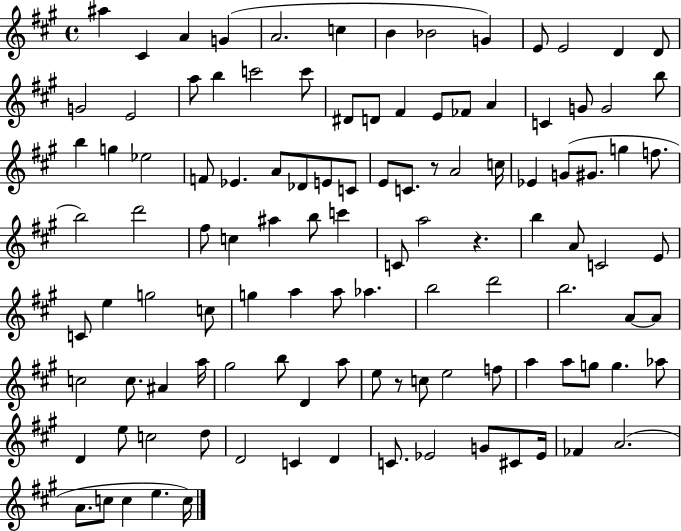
{
  \clef treble
  \time 4/4
  \defaultTimeSignature
  \key a \major
  ais''4 cis'4 a'4 g'4( | a'2. c''4 | b'4 bes'2 g'4) | e'8 e'2 d'4 d'8 | \break g'2 e'2 | a''8 b''4 c'''2 c'''8 | dis'8 d'8 fis'4 e'8 fes'8 a'4 | c'4 g'8 g'2 b''8 | \break b''4 g''4 ees''2 | f'8 ees'4. a'8 des'8 e'8 c'8 | e'8 c'8. r8 a'2 c''16 | ees'4 g'8( gis'8. g''4 f''8. | \break b''2) d'''2 | fis''8 c''4 ais''4 b''8 c'''4 | c'8 a''2 r4. | b''4 a'8 c'2 e'8 | \break c'8 e''4 g''2 c''8 | g''4 a''4 a''8 aes''4. | b''2 d'''2 | b''2. a'8~ a'8 | \break c''2 c''8. ais'4 a''16 | gis''2 b''8 d'4 a''8 | e''8 r8 c''8 e''2 f''8 | a''4 a''8 g''8 g''4. aes''8 | \break d'4 e''8 c''2 d''8 | d'2 c'4 d'4 | c'8. ees'2 g'8 cis'8 ees'16 | fes'4 a'2.( | \break a'8. c''8 c''4 e''4. c''16) | \bar "|."
}